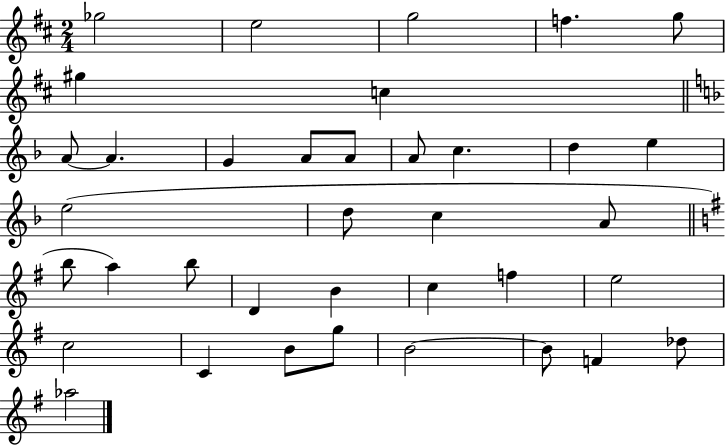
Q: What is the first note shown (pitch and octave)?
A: Gb5